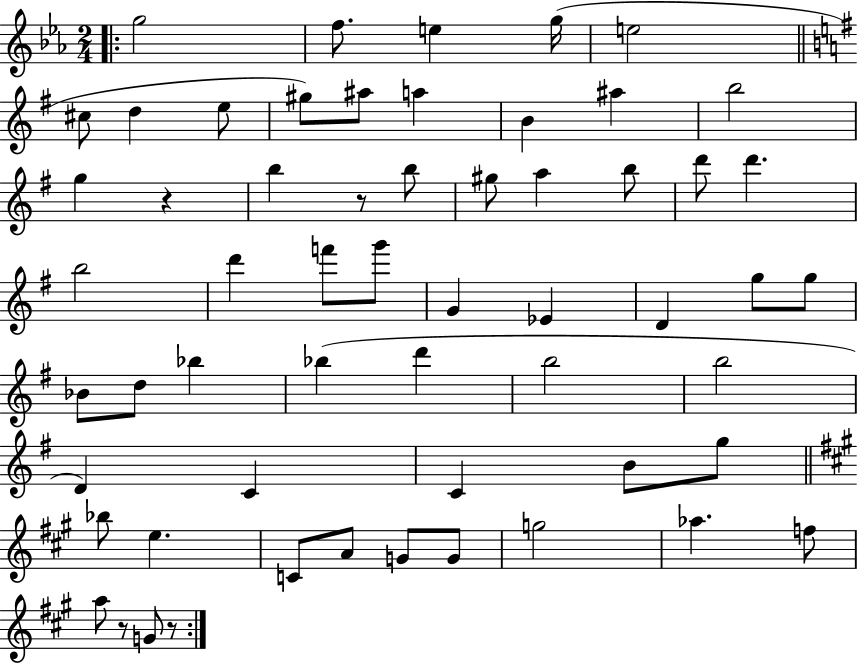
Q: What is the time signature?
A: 2/4